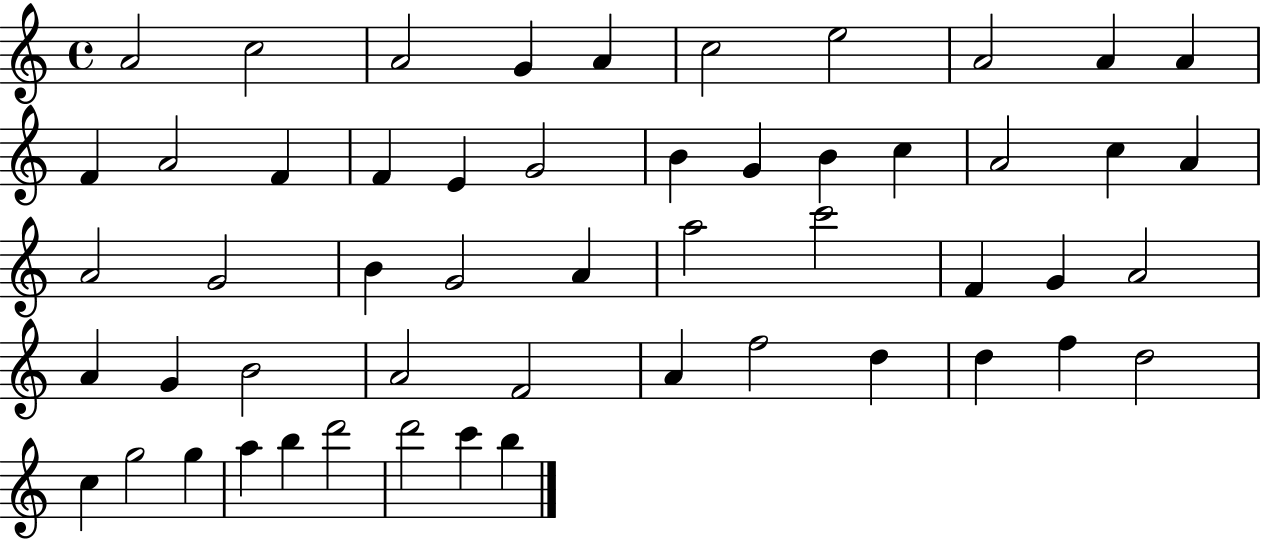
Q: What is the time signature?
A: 4/4